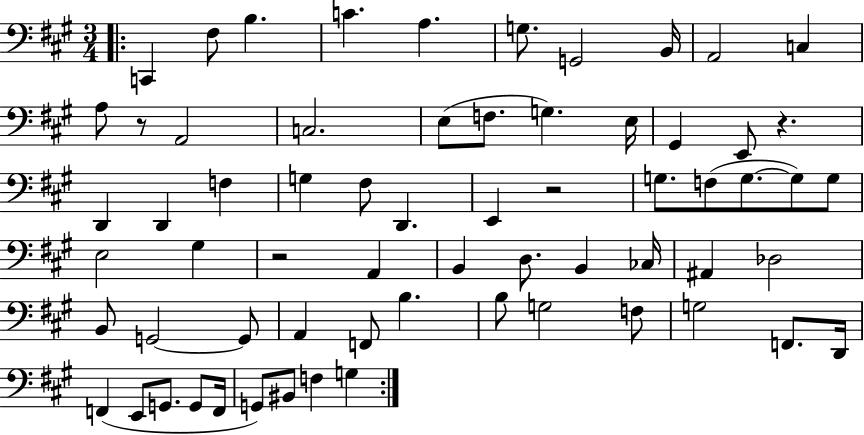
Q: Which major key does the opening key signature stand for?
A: A major